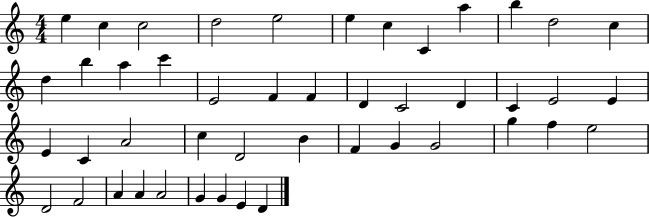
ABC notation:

X:1
T:
M:4/4
L:1/8
K:C
e2 c2 c4 | d4 e4 | e2 c2 C2 a2 | b2 d4 c2 |
d2 b2 a2 c'2 | E4 F2 F2 | D2 C4 D2 | C2 E4 E2 |
E2 C2 A4 | c2 D4 B2 | F2 G2 G4 | g2 f2 e4 |
D4 F4 | A2 A2 A4 | G2 G2 E2 D2 |]